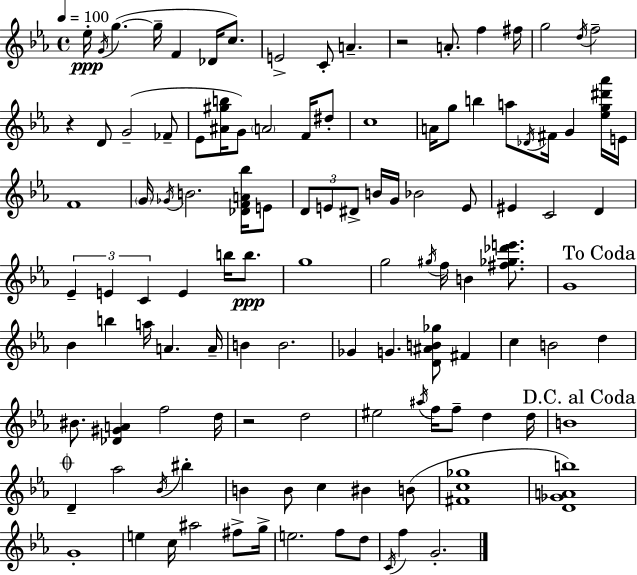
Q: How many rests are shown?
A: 3